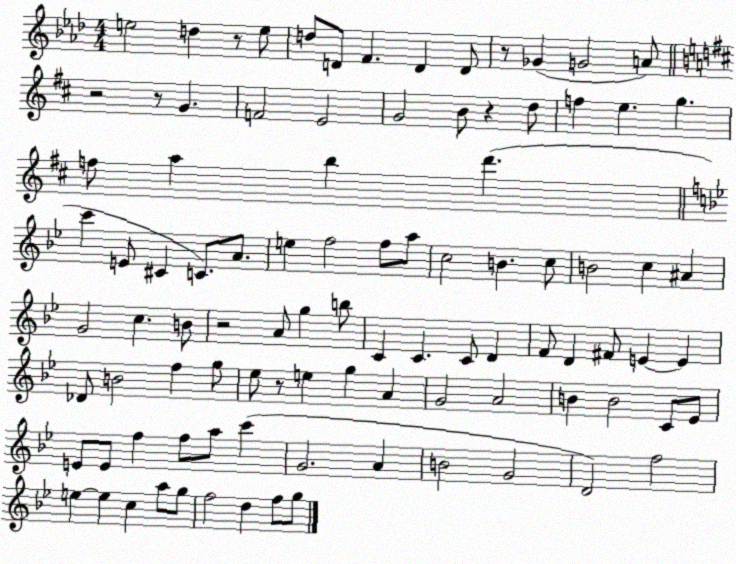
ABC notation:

X:1
T:
M:4/4
L:1/8
K:Ab
=e4 =d2 z =e | =d =D F3 =D2 =D | z (_G2 =G4 =A) ||
K:D
z4 z G3 | =F4 E4 | G4 B z2 d | =f2 e3 g3 |
=f a2 b2 (d'3 ||
K:Bb
c'2 =E ^C2 =C3/2) A3/2 | =e2 f4 f a | c4 =B3 c | =B4 c2 ^A2 |
G4 c3 =B | z4 A g2 =b | C2 C3 C D2 | F D2 ^F =E2- =E2 |
_D =B4 f2 g | e z =e2 g2 A2 | G4 A4 | =B2 =B4 C E |
=E =E f2 f a (c'2 | G6 A2 | =B4 G4 | D4) f4 |
=e2- =e2 c2 a g | f4 d2 f g |]